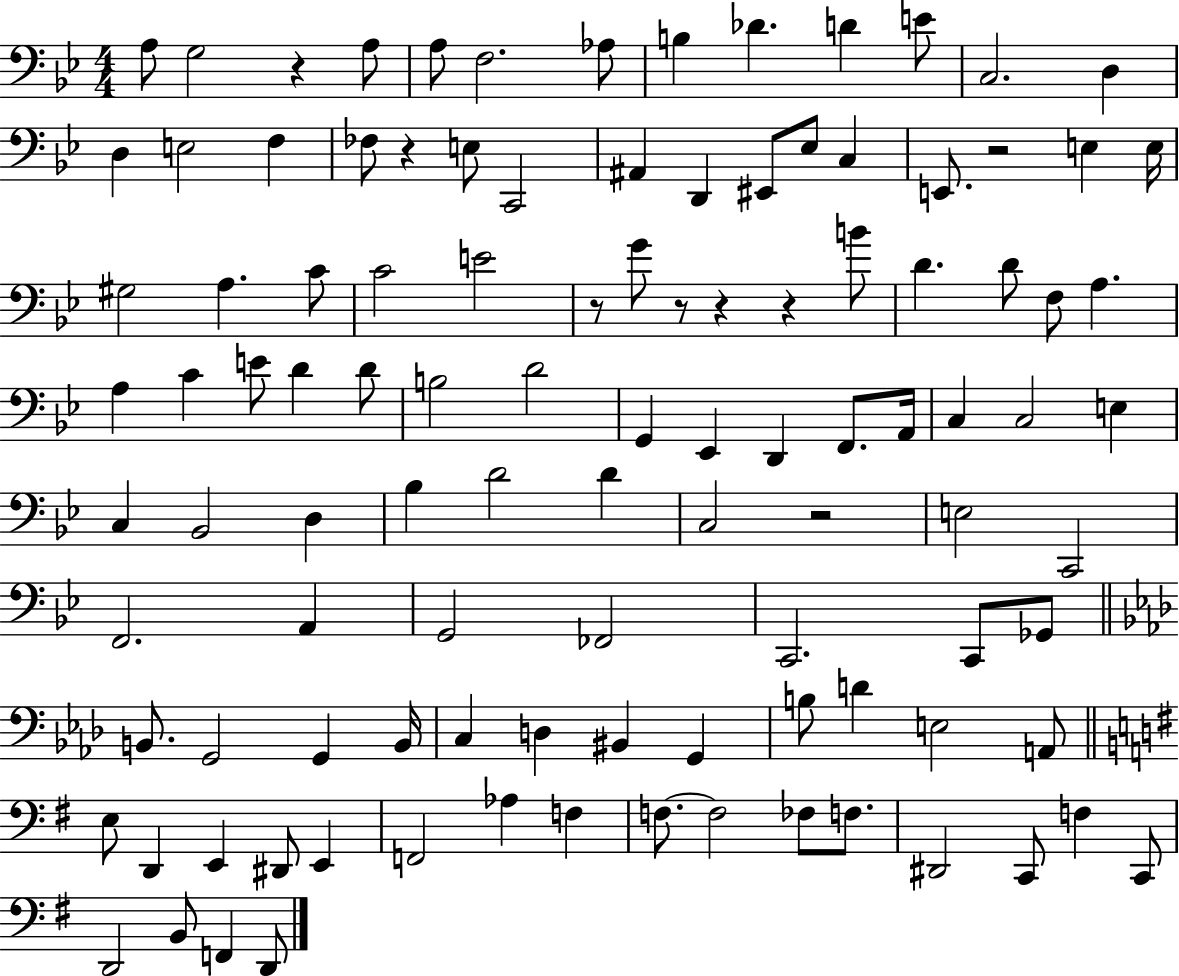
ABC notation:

X:1
T:
M:4/4
L:1/8
K:Bb clef=bass
A, G,4 z2 A, | A, F,6 _A, | =B,2 _D3 =D2 =E | C,6 D,2 |
D,2 =E,4 F,2 | _F, z2 =E, C,,4 | ^A,,2 D,,2 ^E,, _E, C,2 | =E,,3/2 z4 =E,2 =E,/2 |
^G,4 A,3 C | C4 =E4 | z G z z2 z2 =B | D3 D F, A,3 |
A,2 C2 =E D2 D | =B,4 D4 | G,,2 E,,2 D,,2 F,,3/2 A,,/2 | C,2 C,4 =E,2 |
C,2 B,,4 D,2 | B,2 D4 D2 | C,4 z4 | =E,4 C,,4 |
F,,6 A,,2 | G,,4 _F,,4 | C,,6 C,, _G,, ||
K:Ab clef=bass
=B,,3/2 G,,4 G,,2 =B,,/2 | C,2 =D,2 ^B,,2 G,,2 | =B, =D2 =E,4 =A,, ||
K:Em clef=bass
E, D,,2 E,,2 ^D,, E,,2 | =F,,4 _A,2 =F,2 | =F,3/2- =F,4 _F, =F,3/2 | ^D,,4 C,, =F,2 C,, |
D,,4 B,, =F,,2 D,, |]